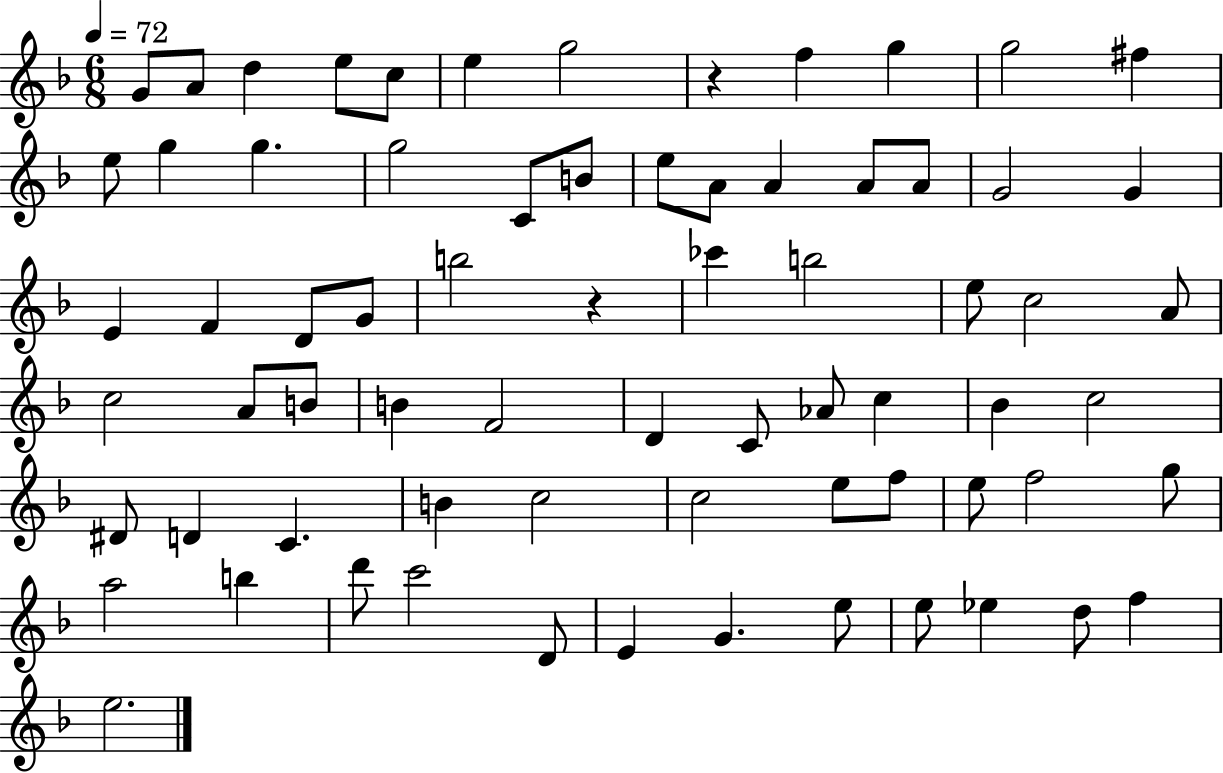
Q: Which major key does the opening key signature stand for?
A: F major